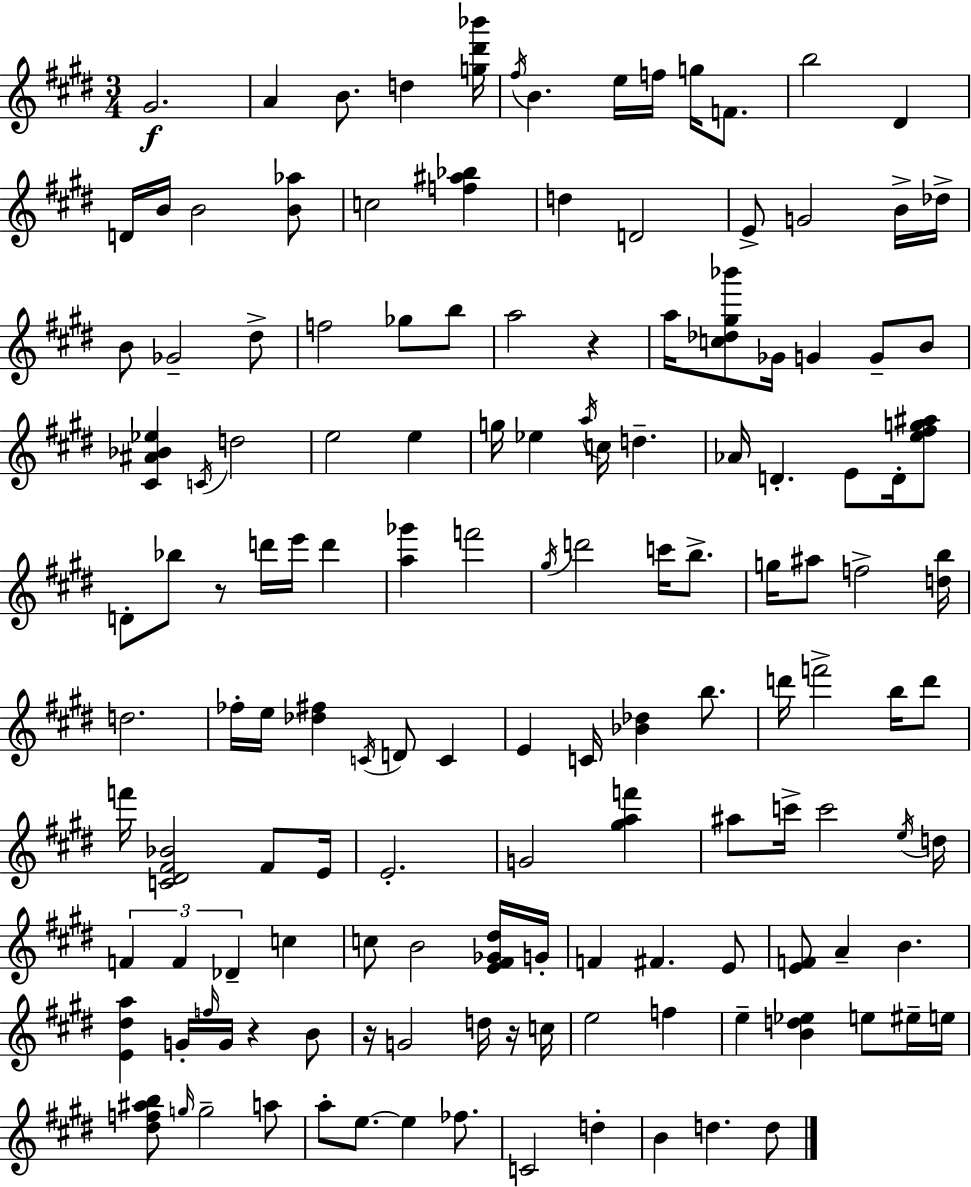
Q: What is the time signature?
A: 3/4